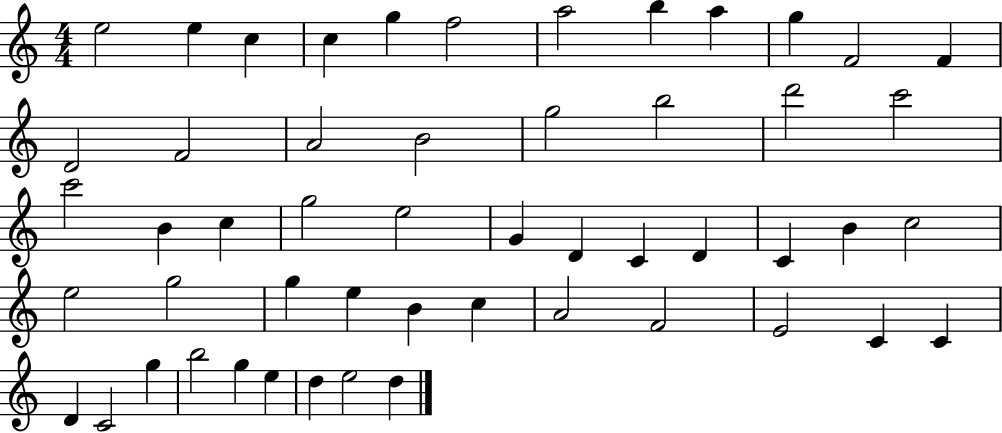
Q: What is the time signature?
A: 4/4